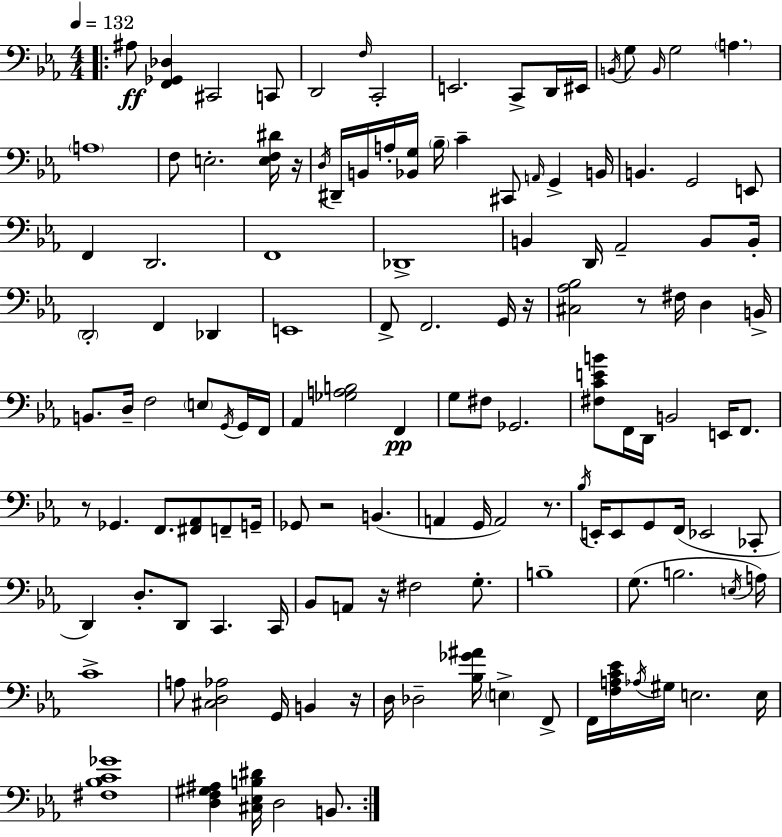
X:1
T:
M:4/4
L:1/8
Q:1/4=132
K:Cm clef=bass
|: !ff!^A, [F,,_G,,_D,]2 ^C,,4 =C,, | D,,4 {F,/2} .C,,4 | =E,,6 !accent!C,, D,,/2 ^E,,/2 | {/=B,,/2} G, {=B,,/2} G,4 =A,3 |
=A,8 | F, .=E,6 [=E,F,^D]/2 z/2 | {/D,/2} !tenuto!^D,,/2 =B,,/2 .=A,/2 [_B,,G,]/2 !tenuto!_B,/2 !tenuto!C2 ^C,, {=A,,/2} !accent!G,,2 =B,,/2 | =B,,3 G,,4 =E,, |
F,,2 D,,6 | F,,8 | !accent!_D,,8 | =B,,2 D,,/2 !tenuto!A,,4 =B,, .=B,,/2 |
.D,,4 F,,2 _D,,2 | =E,,8 | !accent!F,, F,,6 G,,/2 z/2 | [^C,A,B,]4 z ^F,/2 D,2 !accent!=B,,/2 |
=B,,3/2 !tenuto!D,/2 F,4 =E, {/G,,/2} G,,/2 F,,/2 | A,,2 [_G,=A,=B,]4 !pp!F,,2 | G, ^F, _G,,6 | [^F,C=E=B] =F,,/2 D,,/2 =B,,4 =E,,/2 =F,,3/2 |
z _G,,3 F,,3/2 [^F,,A,,] !tenuto!=F,, !tenuto!=G,,/2 | _G,, z4 (=B,,3 | =A,,2 G,,/2 =A,,4) z3/2 | {/B,/2} .=E,,/2 =E,, G,, (F,,/2 _E,,4 ._C,, |
D,,2) .D,3/2 D,, C,,3 C,,/2 | B,, =A,, z/2 ^F,4 .G,3/2 | !tenuto!=B,8 | (G,3/2 =B,6 {/=E,/2} =A,/2) |
!accent!C8 | =A, [^C,D,_A,]4 G,,/2 =B,,2 z/2 | D,/2 !tenuto!_D,4 [B,_G^A]/2 !accent!=E,2 !accent!F,, | F,,/2 [F,=A,CE]/2 {/_A,/2} ^G,/2 =E,6 =E,/2 |
[^F,B,C_G]8 | [D,F,^G,^A,]2 [^C,E,=B,^D]/2 =D,4 =B,,3/2 :|